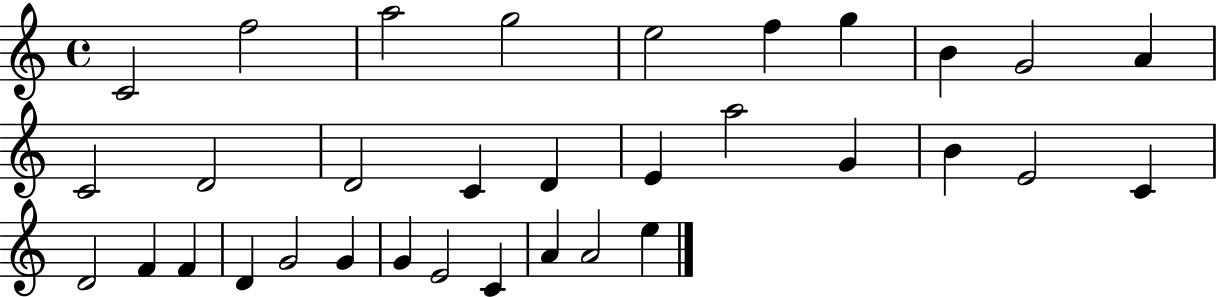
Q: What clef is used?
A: treble